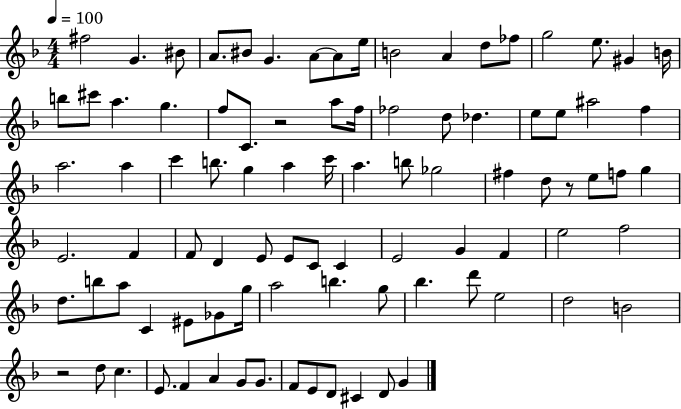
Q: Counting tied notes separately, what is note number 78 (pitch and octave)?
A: E4